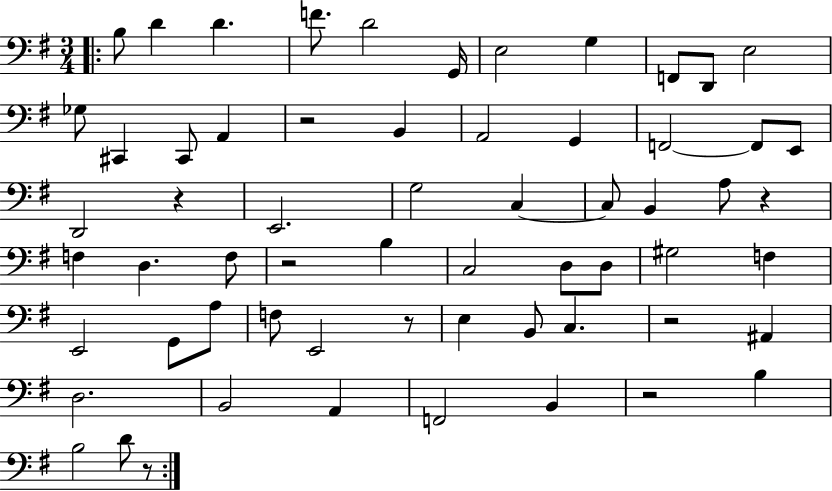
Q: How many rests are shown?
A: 8